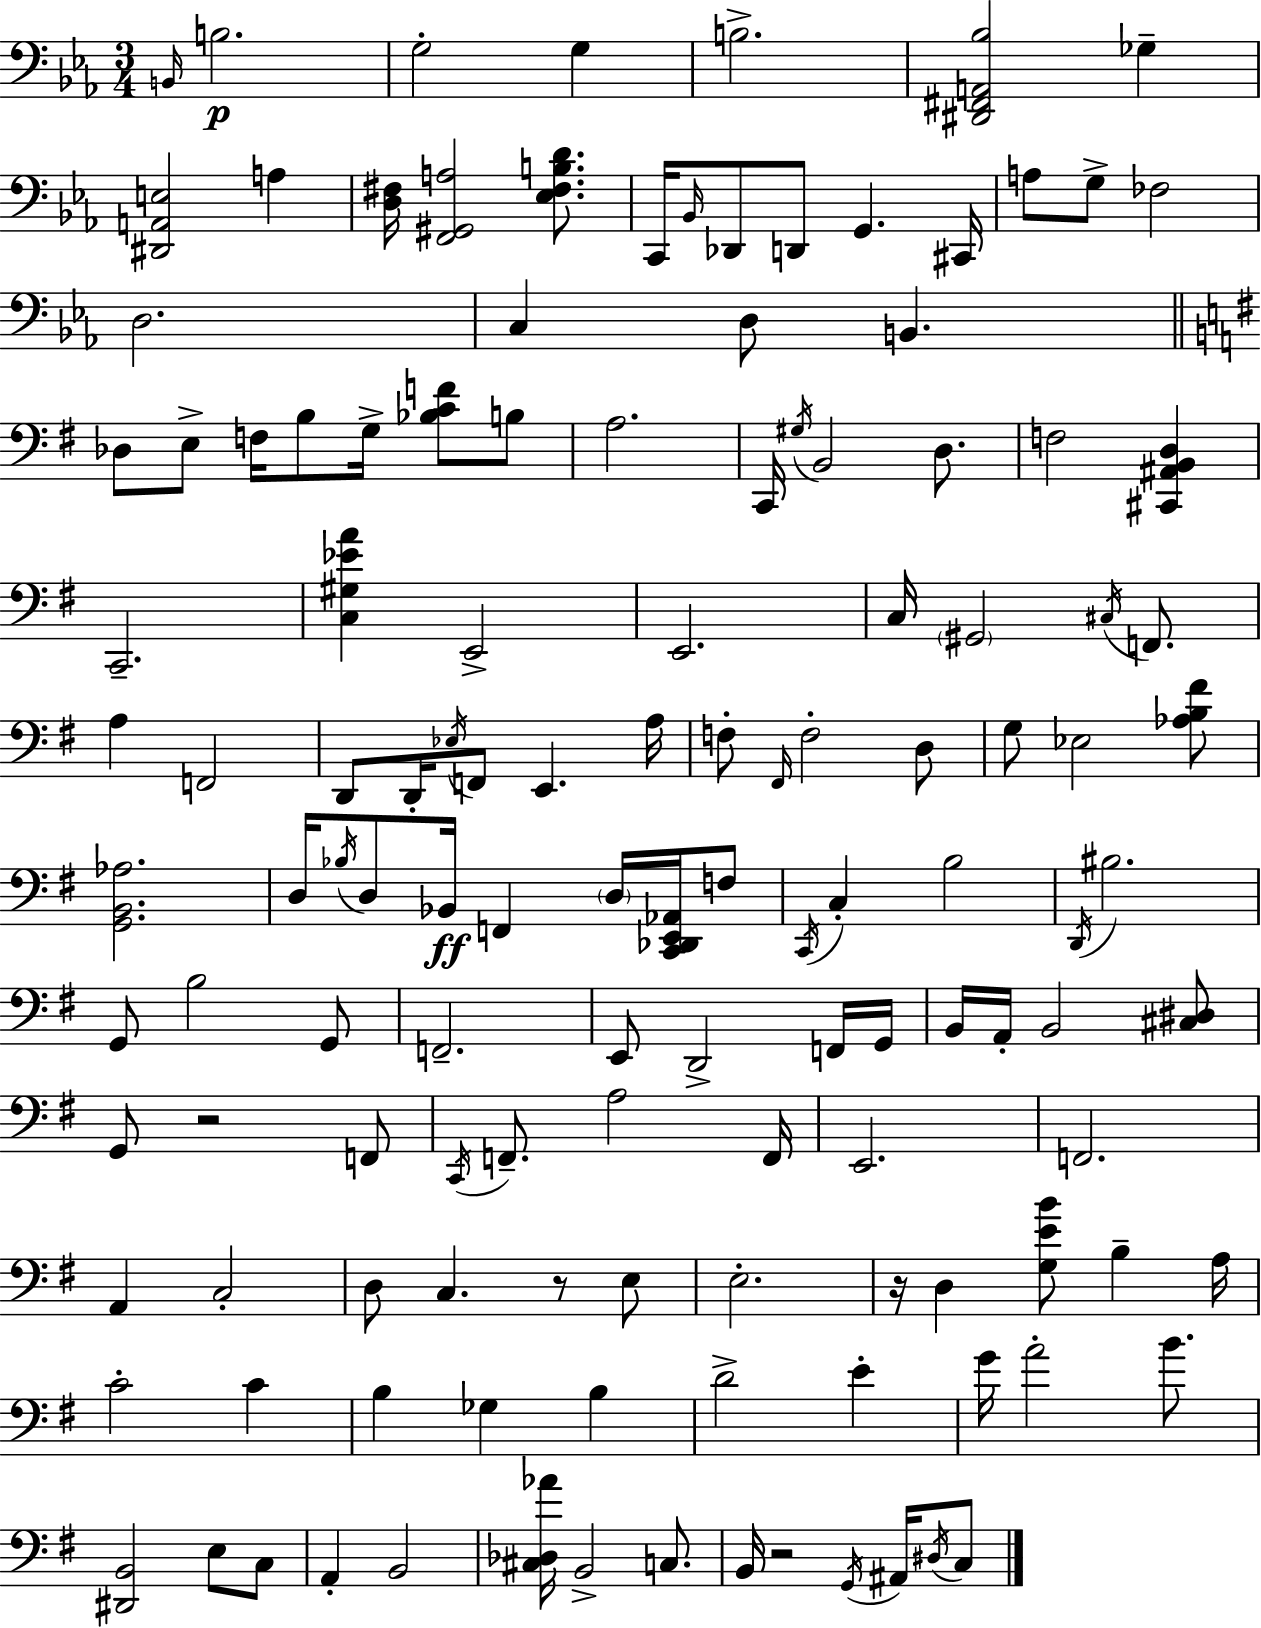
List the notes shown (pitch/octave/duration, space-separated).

{B2/s} B3/h. G3/h G3/q B3/h. [D#2,F#2,A2,Bb3]/h Gb3/q [D#2,A2,E3]/h A3/q [D3,F#3]/s [F2,G#2,A3]/h [Eb3,F#3,B3,D4]/e. C2/s {Bb2/s} Db2/e D2/e G2/q. C#2/s A3/e G3/e Fb3/h D3/h. C3/q D3/e B2/q. Db3/e E3/e F3/s B3/e G3/s [Bb3,C4,F4]/e B3/e A3/h. C2/s {G#3/s} B2/h D3/e. F3/h [C#2,A#2,B2,D3]/q C2/h. [C3,G#3,Eb4,A4]/q E2/h E2/h. C3/s G#2/h {C#3/s} F2/e. A3/q F2/h D2/e D2/s {Eb3/s} F2/e E2/q. A3/s F3/e {F#2/s} F3/h D3/e G3/e Eb3/h [Ab3,B3,F#4]/e [G2,B2,Ab3]/h. D3/s {Bb3/s} D3/e Bb2/s F2/q D3/s [C2,Db2,E2,Ab2]/s F3/e {C2/s} C3/q B3/h {D2/s} B#3/h. G2/e B3/h G2/e F2/h. E2/e D2/h F2/s G2/s B2/s A2/s B2/h [C#3,D#3]/e G2/e R/h F2/e {C2/s} F2/e. A3/h F2/s E2/h. F2/h. A2/q C3/h D3/e C3/q. R/e E3/e E3/h. R/s D3/q [G3,E4,B4]/e B3/q A3/s C4/h C4/q B3/q Gb3/q B3/q D4/h E4/q G4/s A4/h B4/e. [D#2,B2]/h E3/e C3/e A2/q B2/h [C#3,Db3,Ab4]/s B2/h C3/e. B2/s R/h {G2/s} A#2/s {D#3/s} C3/e